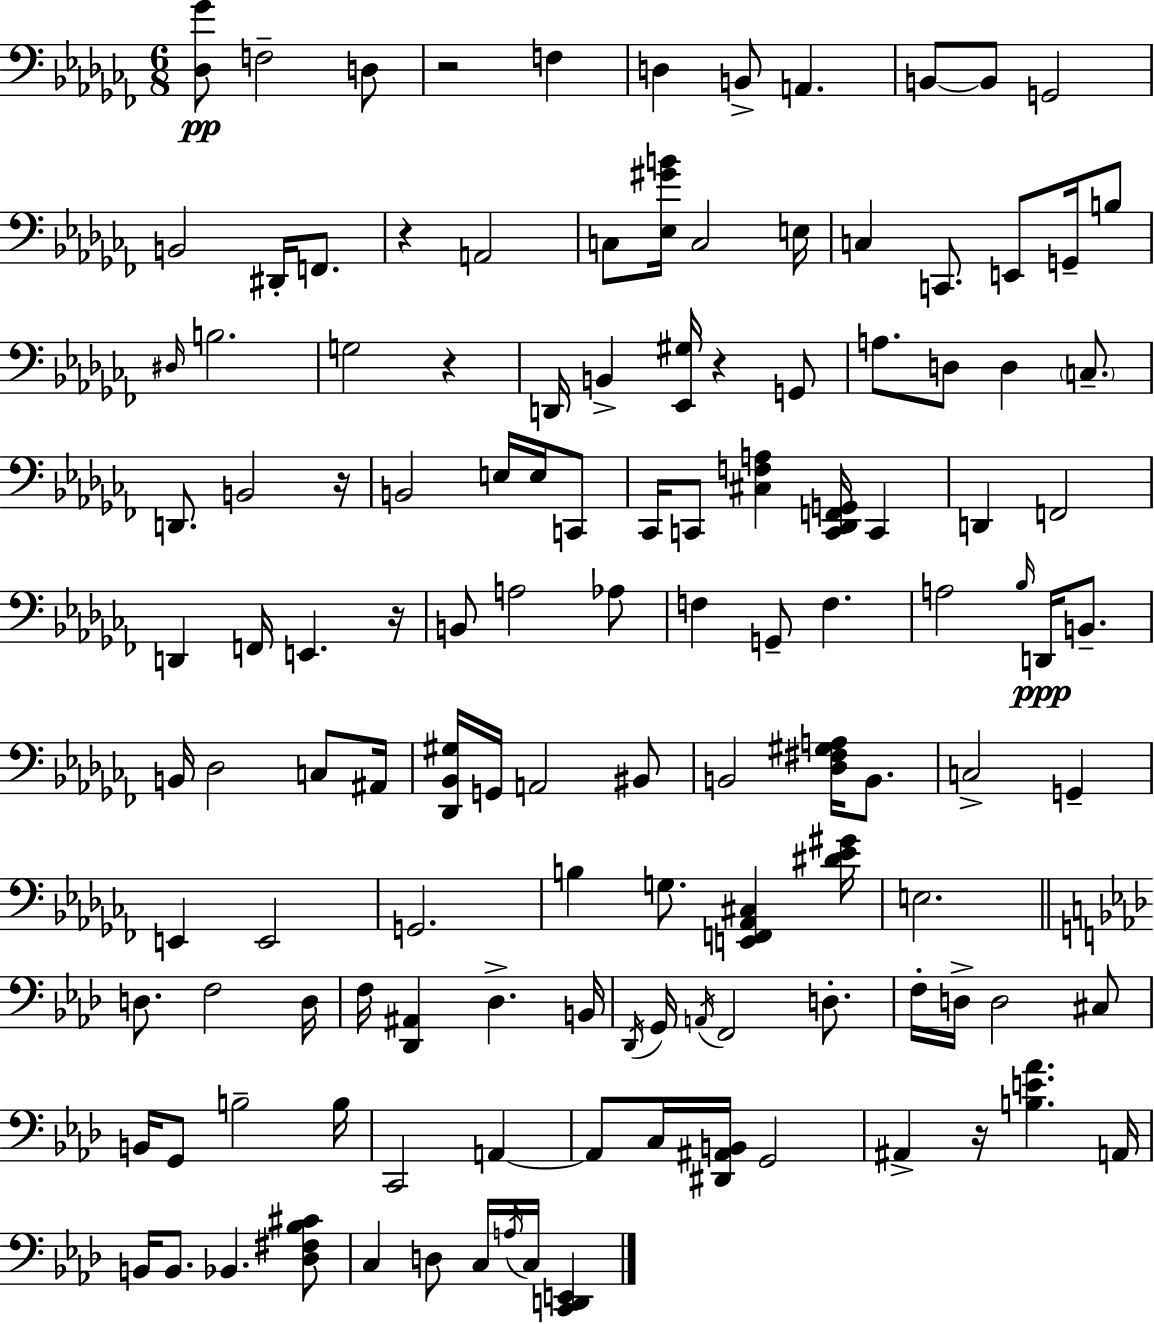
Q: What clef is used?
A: bass